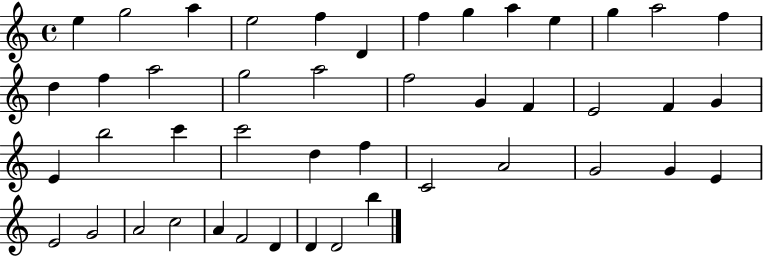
E5/q G5/h A5/q E5/h F5/q D4/q F5/q G5/q A5/q E5/q G5/q A5/h F5/q D5/q F5/q A5/h G5/h A5/h F5/h G4/q F4/q E4/h F4/q G4/q E4/q B5/h C6/q C6/h D5/q F5/q C4/h A4/h G4/h G4/q E4/q E4/h G4/h A4/h C5/h A4/q F4/h D4/q D4/q D4/h B5/q